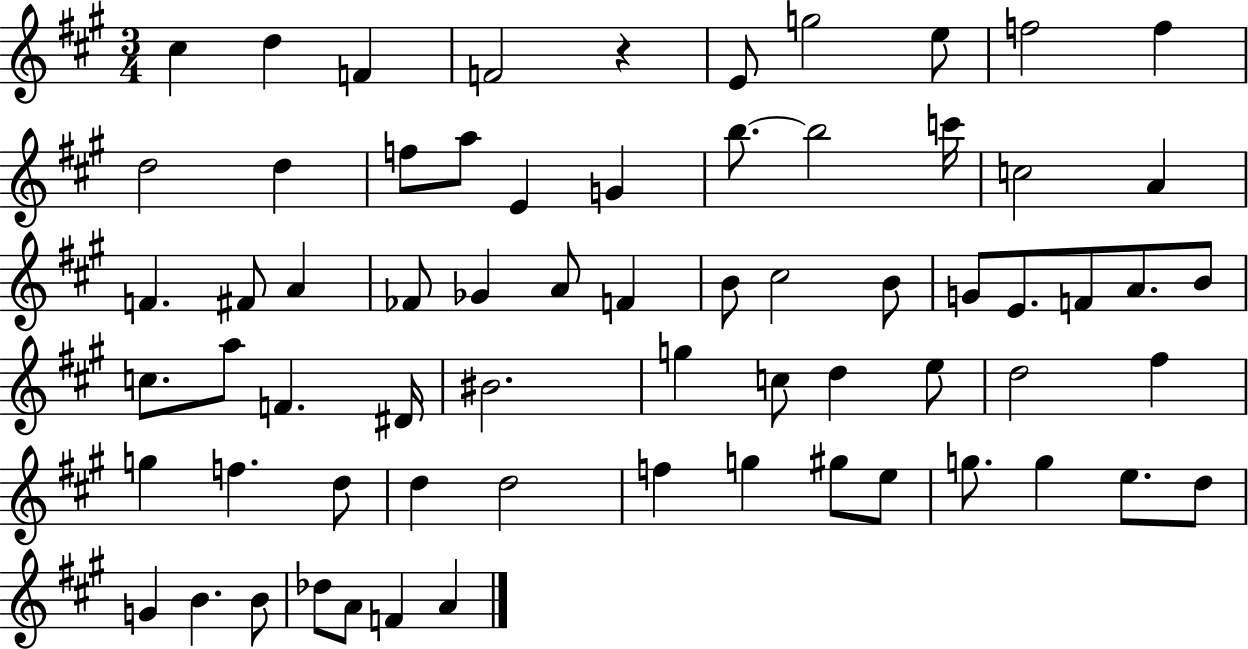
{
  \clef treble
  \numericTimeSignature
  \time 3/4
  \key a \major
  cis''4 d''4 f'4 | f'2 r4 | e'8 g''2 e''8 | f''2 f''4 | \break d''2 d''4 | f''8 a''8 e'4 g'4 | b''8.~ b''2 c'''16 | c''2 a'4 | \break f'4. fis'8 a'4 | fes'8 ges'4 a'8 f'4 | b'8 cis''2 b'8 | g'8 e'8. f'8 a'8. b'8 | \break c''8. a''8 f'4. dis'16 | bis'2. | g''4 c''8 d''4 e''8 | d''2 fis''4 | \break g''4 f''4. d''8 | d''4 d''2 | f''4 g''4 gis''8 e''8 | g''8. g''4 e''8. d''8 | \break g'4 b'4. b'8 | des''8 a'8 f'4 a'4 | \bar "|."
}